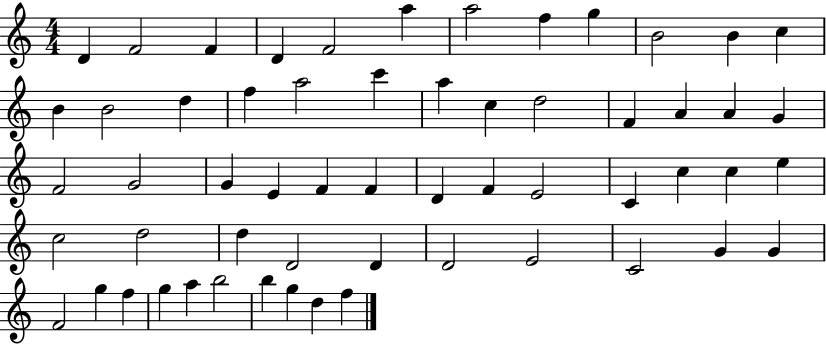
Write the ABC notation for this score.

X:1
T:
M:4/4
L:1/8
K:C
D2 F4 F2 | D2 F4 a2 | a4 f2 g2 | B4 B2 c2 |
B2 B4 d2 | f2 a4 c'2 | a2 c2 d4 | F2 A2 A2 G2 |
F4 G4 | G2 E2 F2 F2 | D2 F2 E4 | C2 c2 c2 e2 |
c4 d4 | d2 D4 D2 | D4 E4 | C4 G2 G2 |
F4 g2 f2 | g2 a2 b4 | b2 g2 d2 f2 |]